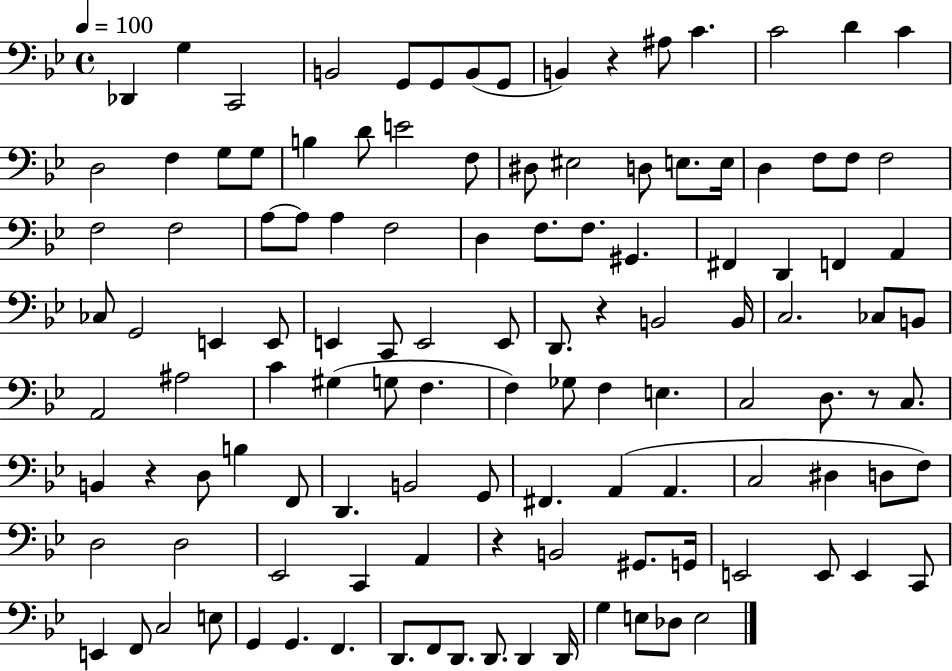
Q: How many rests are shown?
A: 5